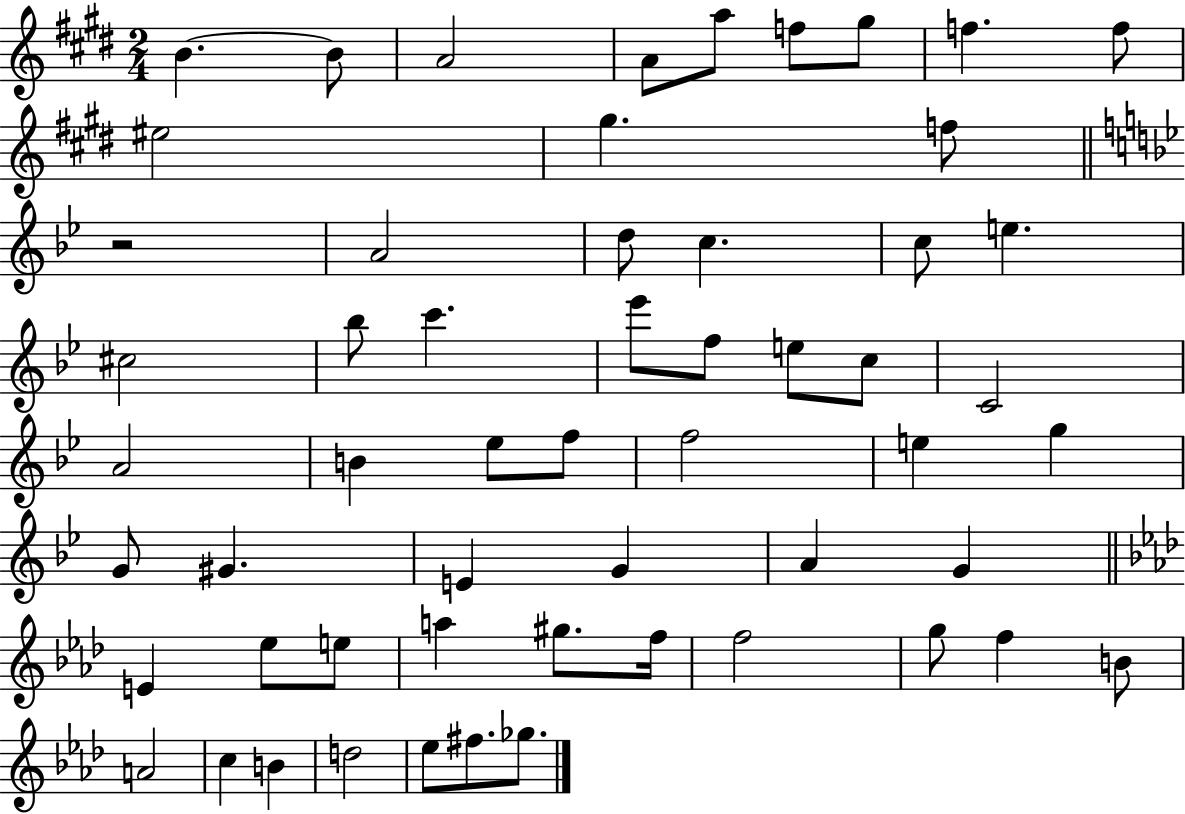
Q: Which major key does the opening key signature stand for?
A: E major